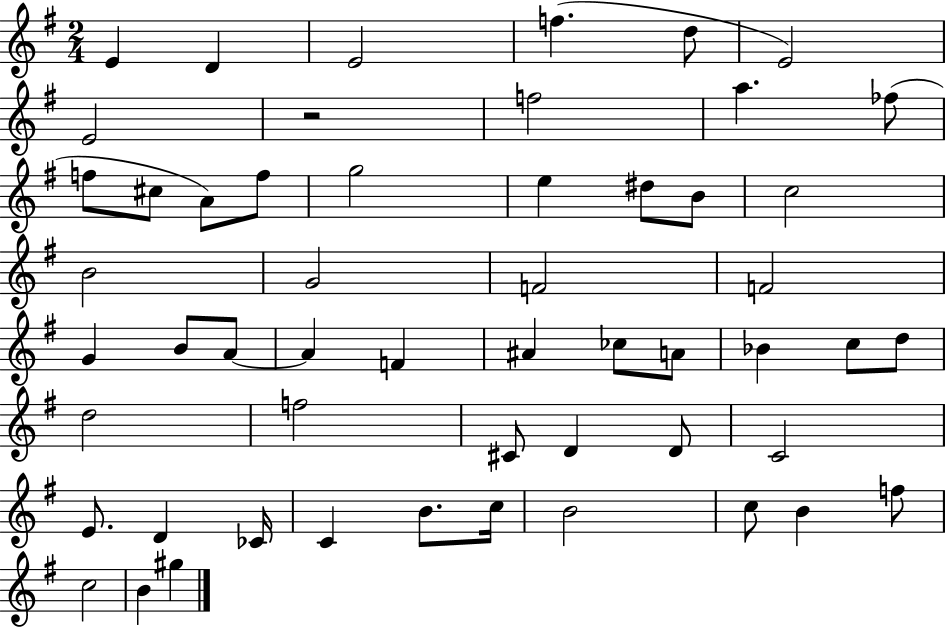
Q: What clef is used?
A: treble